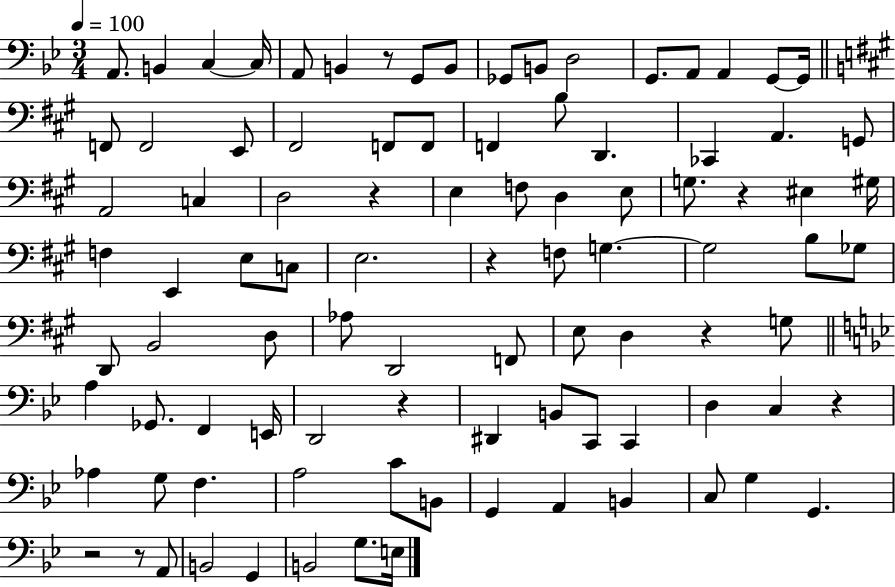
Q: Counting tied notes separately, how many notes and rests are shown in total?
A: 95